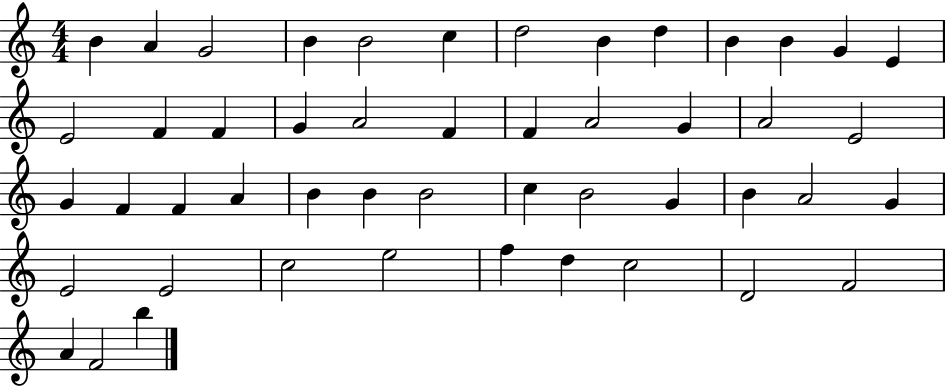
{
  \clef treble
  \numericTimeSignature
  \time 4/4
  \key c \major
  b'4 a'4 g'2 | b'4 b'2 c''4 | d''2 b'4 d''4 | b'4 b'4 g'4 e'4 | \break e'2 f'4 f'4 | g'4 a'2 f'4 | f'4 a'2 g'4 | a'2 e'2 | \break g'4 f'4 f'4 a'4 | b'4 b'4 b'2 | c''4 b'2 g'4 | b'4 a'2 g'4 | \break e'2 e'2 | c''2 e''2 | f''4 d''4 c''2 | d'2 f'2 | \break a'4 f'2 b''4 | \bar "|."
}